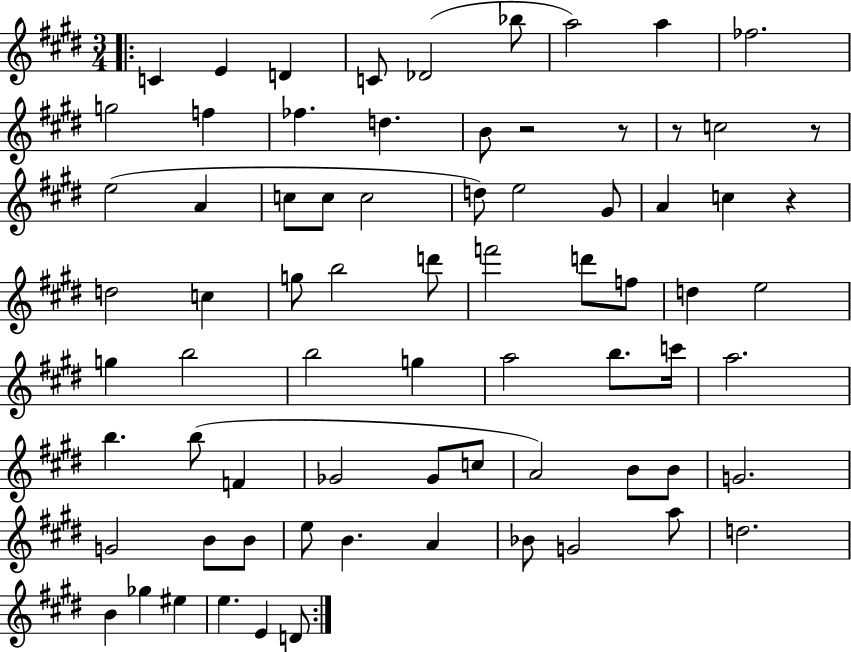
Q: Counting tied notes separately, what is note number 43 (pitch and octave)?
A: A5